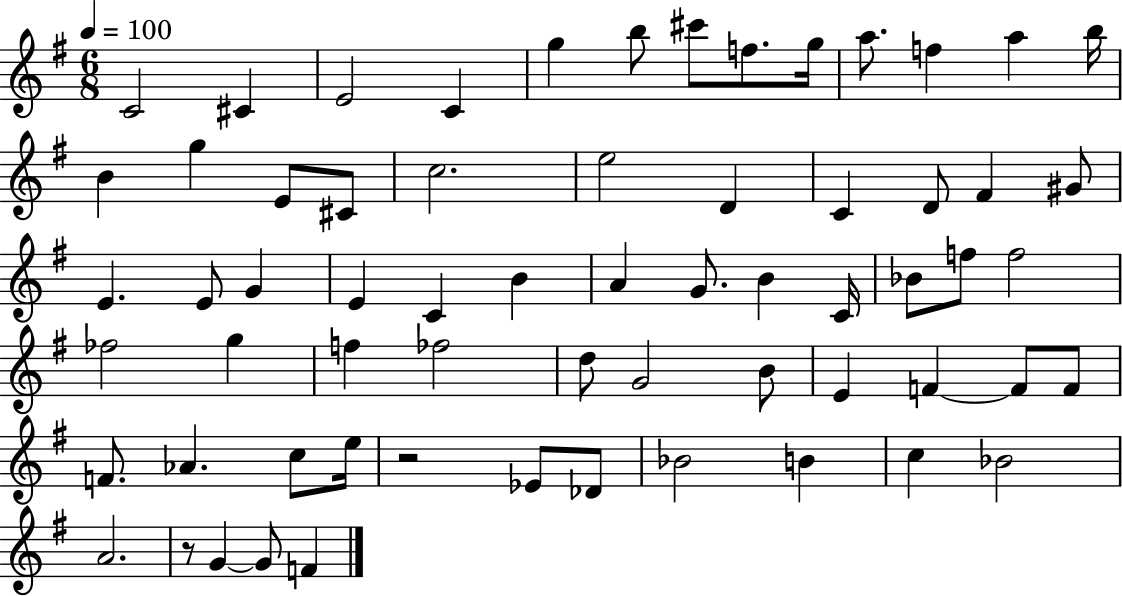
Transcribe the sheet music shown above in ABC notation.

X:1
T:
M:6/8
L:1/8
Q:1/4=100
K:G
C4 ^C2 | E4 C2 | g2 b ^c' =f3/2 g/2 | a3/2 =f2 a2 b/2 |
B2 g2 E ^C | c6 | e4 D2 | C2 D F2 ^G |
E3 E G2 | E2 C2 B2 | A2 G3/2 B2 C/2 | _B =f =f4 |
_f4 g2 | =f2 _f4 | d G4 B | E2 =F2- =F =F |
=F3/2 _A3 c e/2 | z4 _E _D | _B4 =B2 | c2 _B4 |
A6 | z G2- G =F2 |]